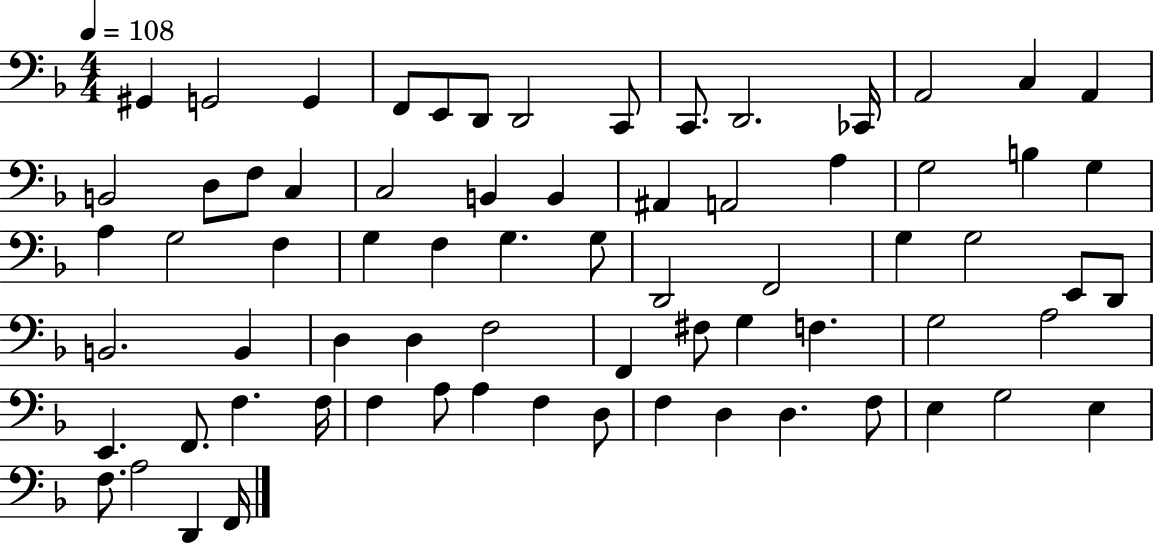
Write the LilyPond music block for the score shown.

{
  \clef bass
  \numericTimeSignature
  \time 4/4
  \key f \major
  \tempo 4 = 108
  gis,4 g,2 g,4 | f,8 e,8 d,8 d,2 c,8 | c,8. d,2. ces,16 | a,2 c4 a,4 | \break b,2 d8 f8 c4 | c2 b,4 b,4 | ais,4 a,2 a4 | g2 b4 g4 | \break a4 g2 f4 | g4 f4 g4. g8 | d,2 f,2 | g4 g2 e,8 d,8 | \break b,2. b,4 | d4 d4 f2 | f,4 fis8 g4 f4. | g2 a2 | \break e,4. f,8. f4. f16 | f4 a8 a4 f4 d8 | f4 d4 d4. f8 | e4 g2 e4 | \break f8. a2 d,4 f,16 | \bar "|."
}